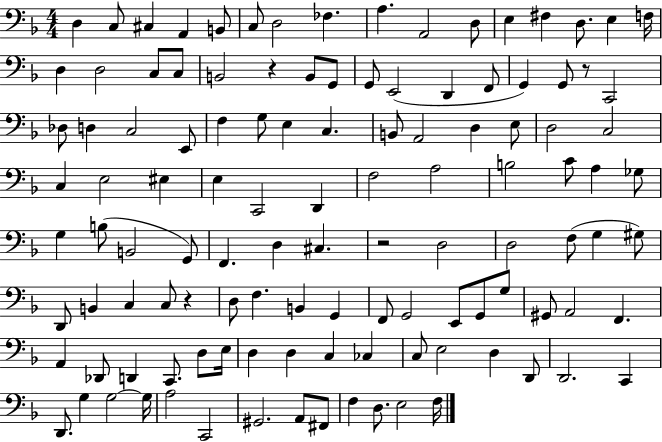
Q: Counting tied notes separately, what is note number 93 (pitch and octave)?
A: C3